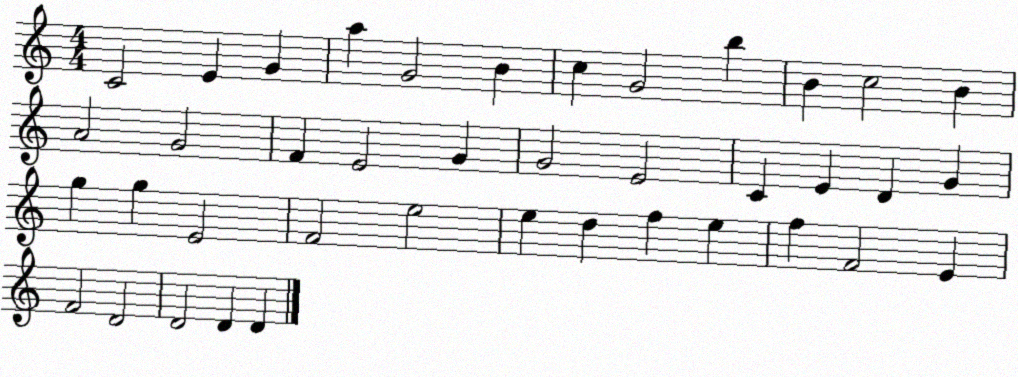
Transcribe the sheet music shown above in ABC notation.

X:1
T:
M:4/4
L:1/8
K:C
C4 E2 G2 | a2 G4 B2 | c2 G4 b2 | B2 c4 B2 |
A4 G4 | F2 E4 G2 | G4 E4 | C2 E2 D2 G2 |
g2 g2 E4 | F4 e4 | e2 d2 f2 e2 | f2 F4 E2 |
F4 D4 | D4 D2 D2 |]